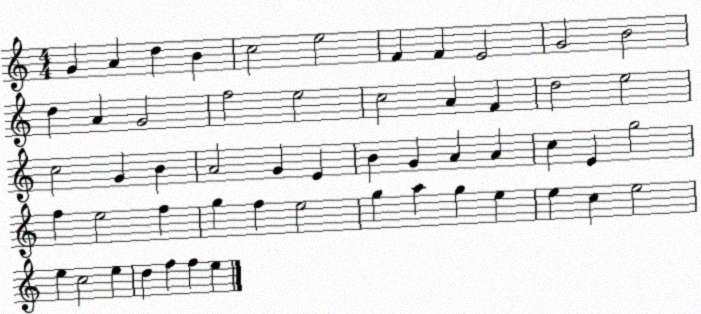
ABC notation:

X:1
T:
M:4/4
L:1/8
K:C
G2 A2 d2 B2 | c4 e4 | F2 F2 E4 | G4 B4 |
d2 A2 G4 | f4 e4 | c4 A2 F2 | d4 e4 |
c4 G2 B2 | A4 G2 E2 | B2 G2 A2 A2 | c2 E2 g4 |
f2 e4 f2 | g2 f2 e4 | g2 a2 g2 e2 | e2 c2 e4 |
e2 c4 e2 | d2 f2 f2 e2 |]